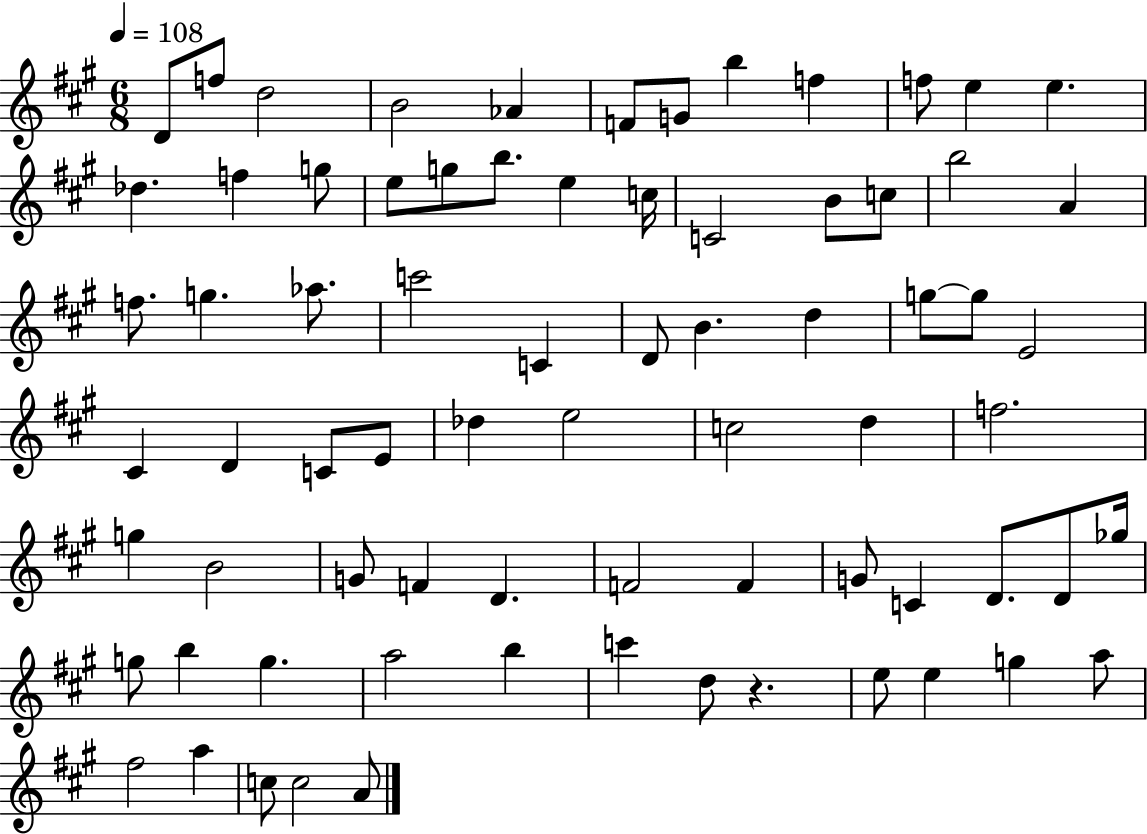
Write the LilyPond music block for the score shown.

{
  \clef treble
  \numericTimeSignature
  \time 6/8
  \key a \major
  \tempo 4 = 108
  d'8 f''8 d''2 | b'2 aes'4 | f'8 g'8 b''4 f''4 | f''8 e''4 e''4. | \break des''4. f''4 g''8 | e''8 g''8 b''8. e''4 c''16 | c'2 b'8 c''8 | b''2 a'4 | \break f''8. g''4. aes''8. | c'''2 c'4 | d'8 b'4. d''4 | g''8~ g''8 e'2 | \break cis'4 d'4 c'8 e'8 | des''4 e''2 | c''2 d''4 | f''2. | \break g''4 b'2 | g'8 f'4 d'4. | f'2 f'4 | g'8 c'4 d'8. d'8 ges''16 | \break g''8 b''4 g''4. | a''2 b''4 | c'''4 d''8 r4. | e''8 e''4 g''4 a''8 | \break fis''2 a''4 | c''8 c''2 a'8 | \bar "|."
}